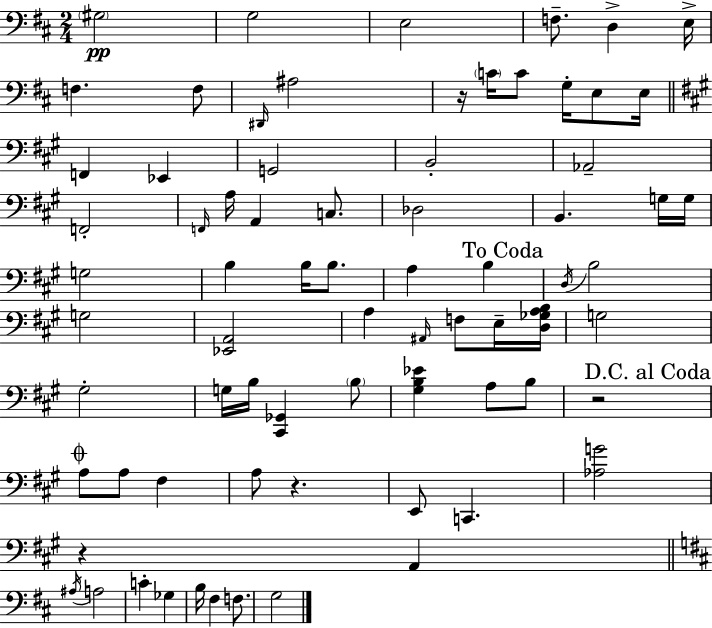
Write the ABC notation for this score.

X:1
T:
M:2/4
L:1/8
K:D clef=bass
!pp!^G,4 | G,4 | E,4 | !tenuto!=F,3/2 !accent!D,2 !accent!E,/2 |
=F,3 =F, | {^D,,/2} ^A,4 | z/2 =C/2 =C .G,/2 E, E,/2 ||
K:A clef=bass
=F,,2 _E,,2 | =G,,4 | .B,,4 | !tenuto!_A,,4 |
.=F,,4 | {=F,,/2} A,/2 A,,2 =C,3/2 | _D,4 | B,,3 =G,/2 =G,/2 |
=G,4 | B,2 B,/2 B,3/2 | A,2 B,2 "^To Coda"| {/D,/2} B,4 |
=G,4 | [_E,,A,,]4 | A,2 {^A,,/2} =F, !tenuto!E,/2 [D,_G,=A,B,]/2 | =G,4 |
.G,4 | =G,/2 B,/2 [C,,_G,,]2 B, | [G,B,_E]2 A, B, | z4 "^D.C. al Coda"|
!coda!A, A, F,2 | A, z3 | E,, =C,,3 | [_A,=G]4 |
z2 A,,2 ||
K:D clef=bass
{/^A,/2} =A,4 | .=C2 _G,2 | B,/2 F,2 =F,3/2 | G,4 |]